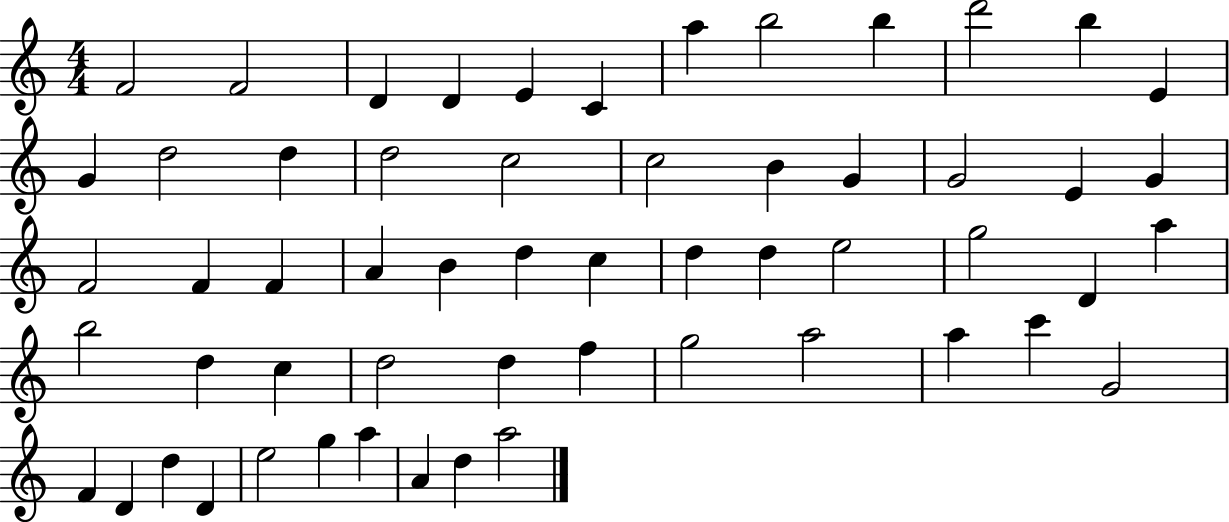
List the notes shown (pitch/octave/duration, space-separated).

F4/h F4/h D4/q D4/q E4/q C4/q A5/q B5/h B5/q D6/h B5/q E4/q G4/q D5/h D5/q D5/h C5/h C5/h B4/q G4/q G4/h E4/q G4/q F4/h F4/q F4/q A4/q B4/q D5/q C5/q D5/q D5/q E5/h G5/h D4/q A5/q B5/h D5/q C5/q D5/h D5/q F5/q G5/h A5/h A5/q C6/q G4/h F4/q D4/q D5/q D4/q E5/h G5/q A5/q A4/q D5/q A5/h